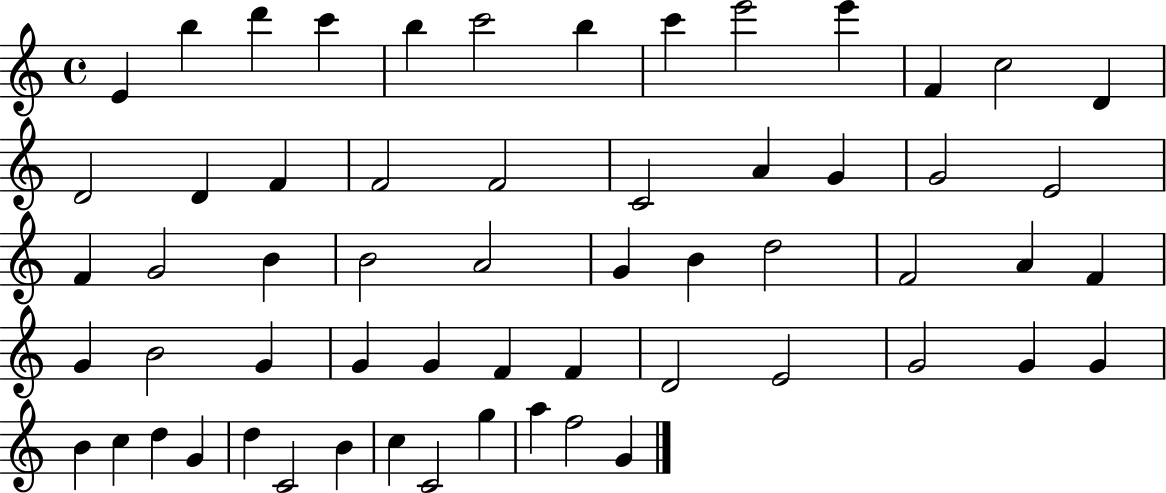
E4/q B5/q D6/q C6/q B5/q C6/h B5/q C6/q E6/h E6/q F4/q C5/h D4/q D4/h D4/q F4/q F4/h F4/h C4/h A4/q G4/q G4/h E4/h F4/q G4/h B4/q B4/h A4/h G4/q B4/q D5/h F4/h A4/q F4/q G4/q B4/h G4/q G4/q G4/q F4/q F4/q D4/h E4/h G4/h G4/q G4/q B4/q C5/q D5/q G4/q D5/q C4/h B4/q C5/q C4/h G5/q A5/q F5/h G4/q